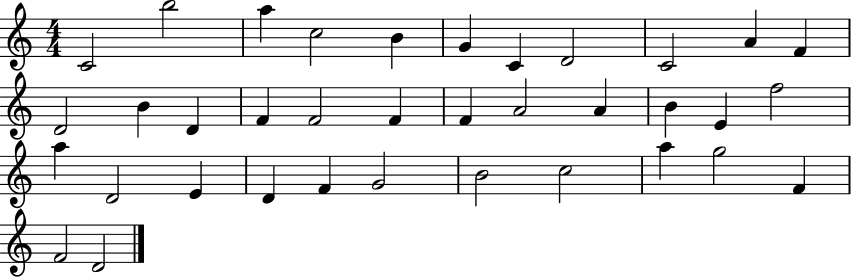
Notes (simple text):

C4/h B5/h A5/q C5/h B4/q G4/q C4/q D4/h C4/h A4/q F4/q D4/h B4/q D4/q F4/q F4/h F4/q F4/q A4/h A4/q B4/q E4/q F5/h A5/q D4/h E4/q D4/q F4/q G4/h B4/h C5/h A5/q G5/h F4/q F4/h D4/h